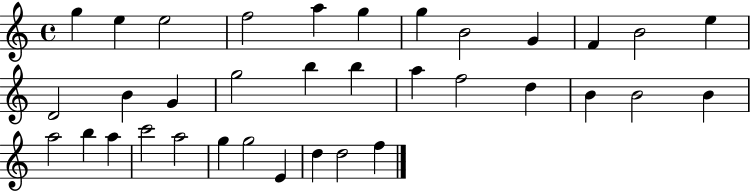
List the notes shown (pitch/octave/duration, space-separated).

G5/q E5/q E5/h F5/h A5/q G5/q G5/q B4/h G4/q F4/q B4/h E5/q D4/h B4/q G4/q G5/h B5/q B5/q A5/q F5/h D5/q B4/q B4/h B4/q A5/h B5/q A5/q C6/h A5/h G5/q G5/h E4/q D5/q D5/h F5/q